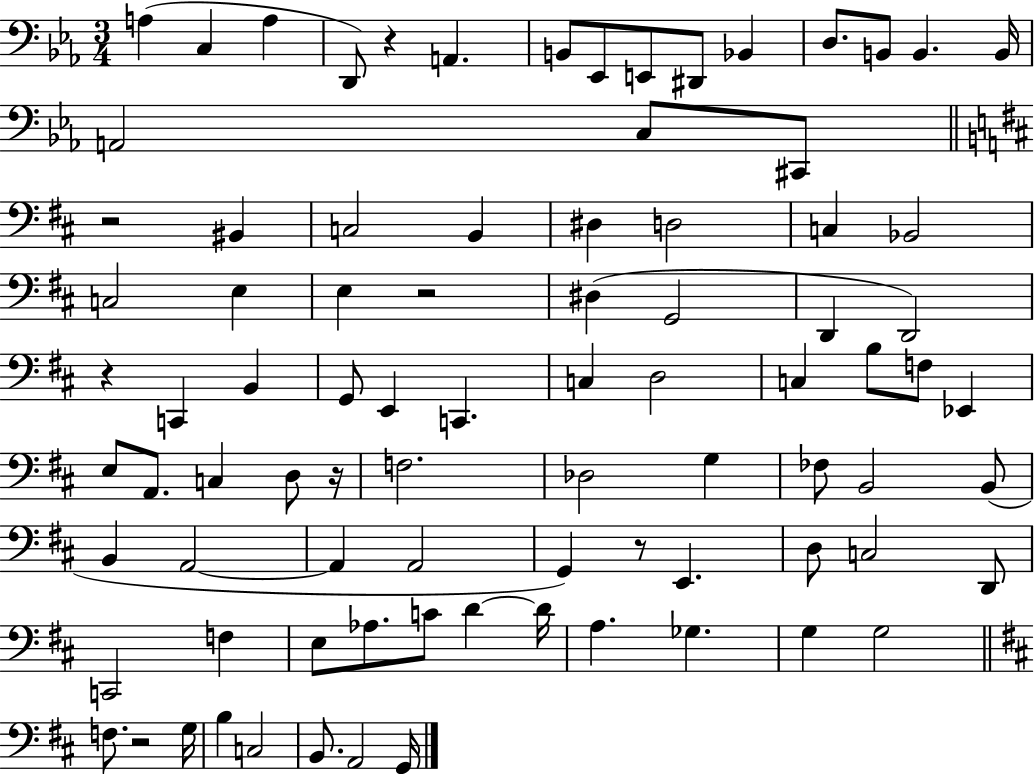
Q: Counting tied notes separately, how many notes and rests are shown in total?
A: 86